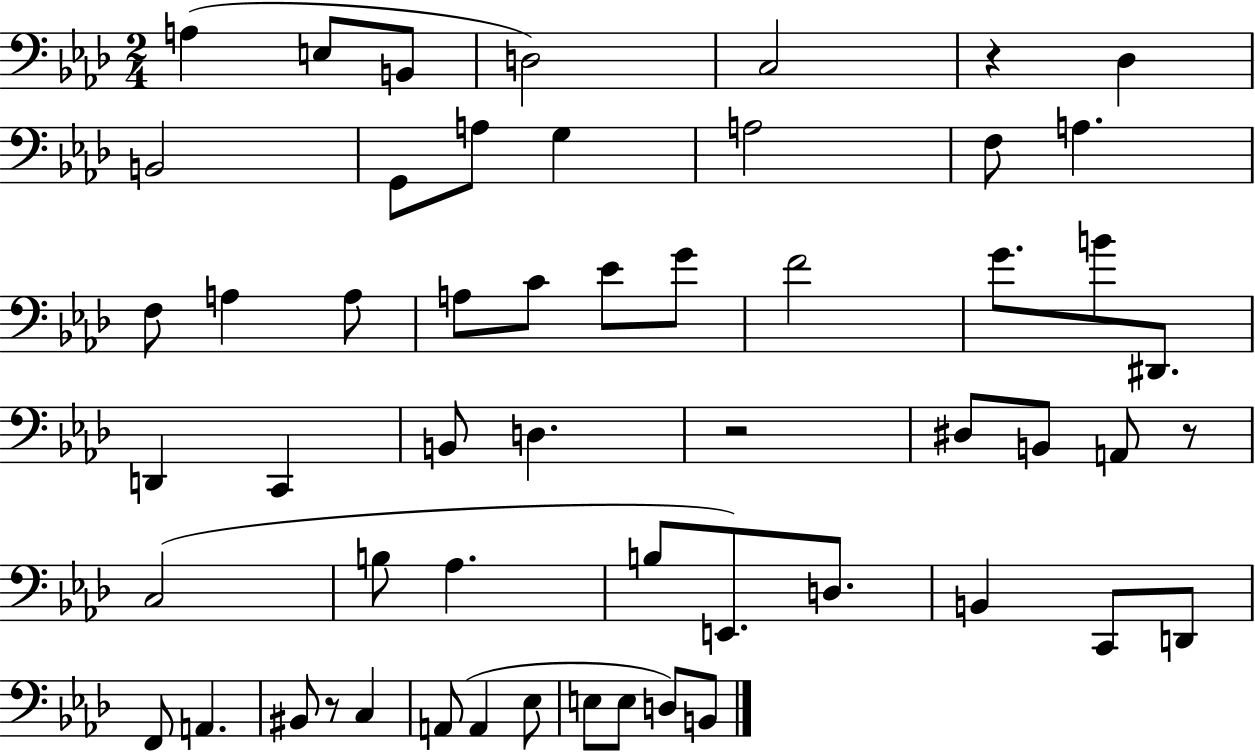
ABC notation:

X:1
T:
M:2/4
L:1/8
K:Ab clef=bass
(=A,2 =E, =B,, | =D,4) | C,4 | z2 D,2 |
=B,,4 | G,, =A, G,2 | =A,4 | F, =A,3 |
F, =A,2 =A, | =A, C E G | F4 | G3/2 =B ^D,,3/2 |
=D,,2 C,,2 | =B,, =D,3 | z4 | ^D, =B,, =A,, z |
(C,4 | =B, A,3 | =B, =E,,3/2) =D,3/2 | =B,,2 C,, =D,, |
F,, =A,,3 | ^B,, z C,2 | (=A,, =A,,2 E, | =E, =E, =D,) =B,, |]